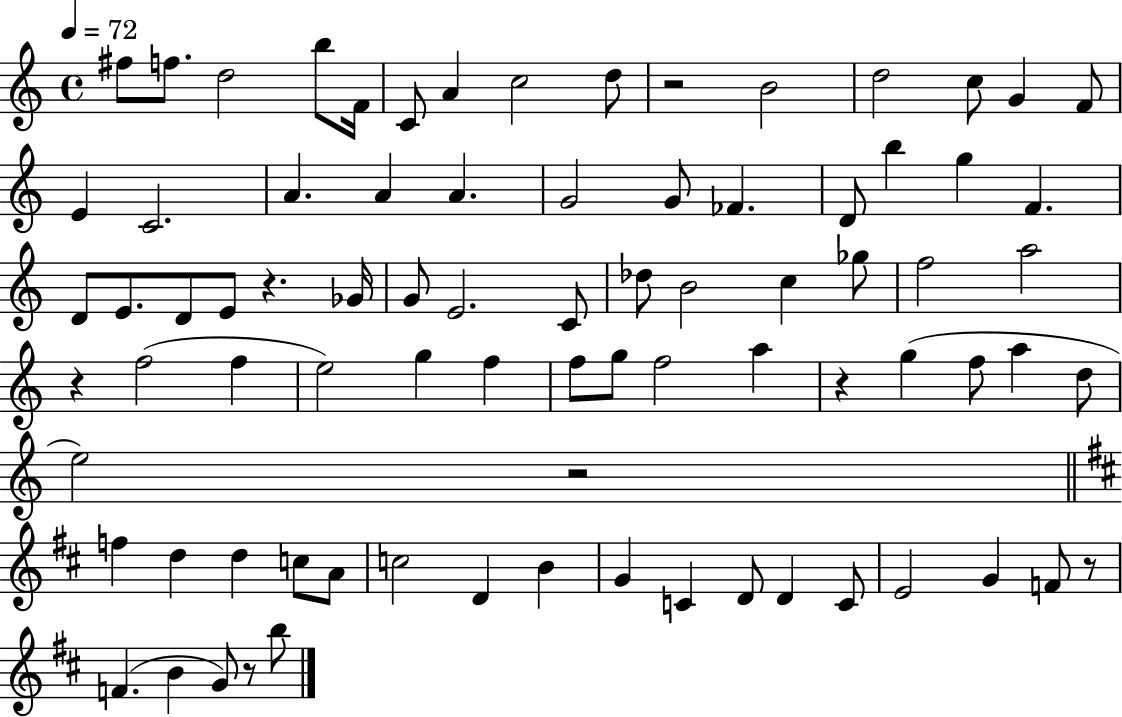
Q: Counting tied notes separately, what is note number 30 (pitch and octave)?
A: E4